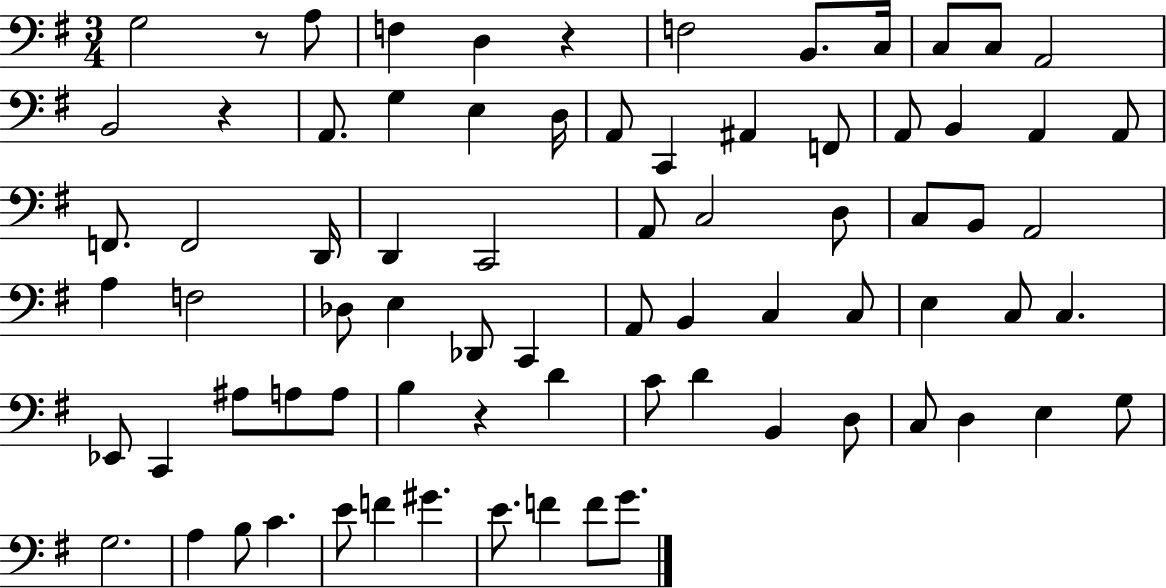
X:1
T:
M:3/4
L:1/8
K:G clef=bass
G,4 z A, | =F,2 D,2 z2 | =F,4 B,,3/2 C,/2 | C, C, A,,4 |
B,,4 z2 | A,,3/2 G,2 E,2 D,/2 | A,, C,,2 ^A,,2 =F,, | A,, B,,2 A,,2 A,, |
=F,,3/2 =F,,4 D,,/2 | D,,2 C,,4 | A,, C,4 D, | C, B,, A,,4 |
A,2 =F,4 | _D, E,2 _D,, C,,2 | A,, B,,2 C,2 C, | E,2 C, C,3 |
_E,, C,,2 ^A, =A, =A, | B,2 z2 D2 | C D2 B,,2 D, | C, D,2 E,2 G, |
G,6 | A,2 B, C3 | E =F2 ^G3 | E3/2 =F2 =F G3/2 |]